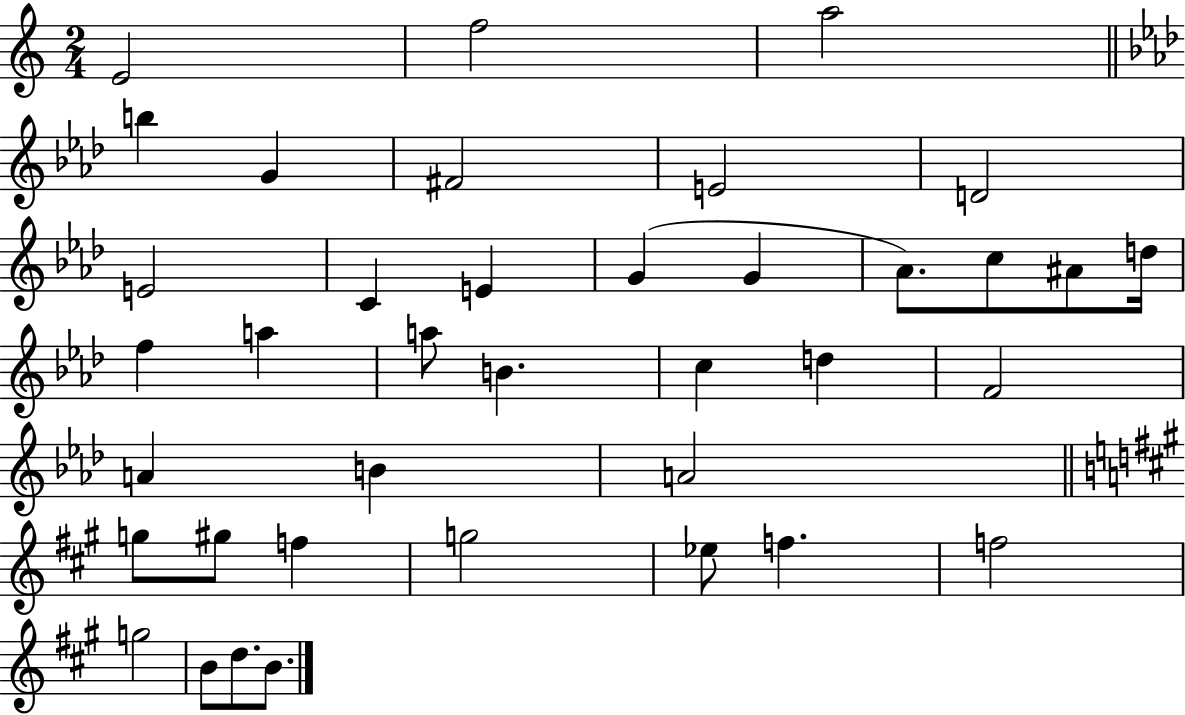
{
  \clef treble
  \numericTimeSignature
  \time 2/4
  \key c \major
  e'2 | f''2 | a''2 | \bar "||" \break \key f \minor b''4 g'4 | fis'2 | e'2 | d'2 | \break e'2 | c'4 e'4 | g'4( g'4 | aes'8.) c''8 ais'8 d''16 | \break f''4 a''4 | a''8 b'4. | c''4 d''4 | f'2 | \break a'4 b'4 | a'2 | \bar "||" \break \key a \major g''8 gis''8 f''4 | g''2 | ees''8 f''4. | f''2 | \break g''2 | b'8 d''8. b'8. | \bar "|."
}